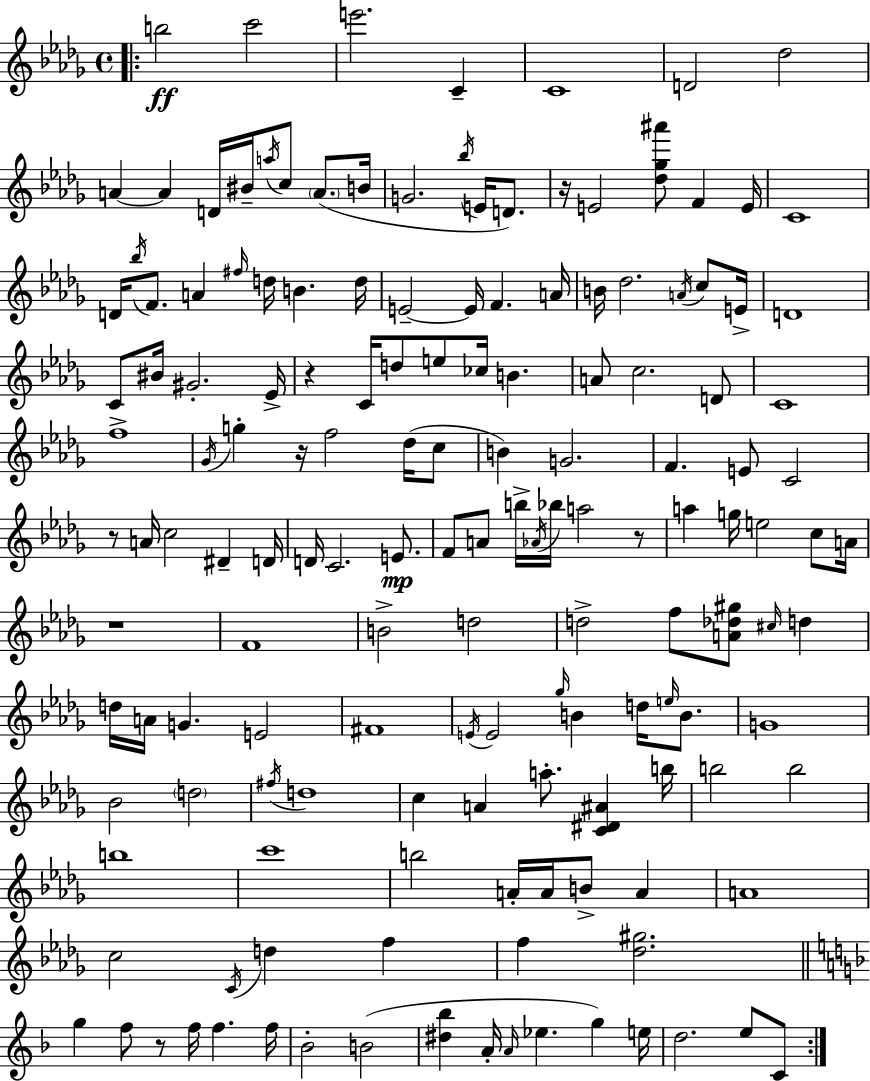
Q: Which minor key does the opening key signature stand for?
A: Bb minor